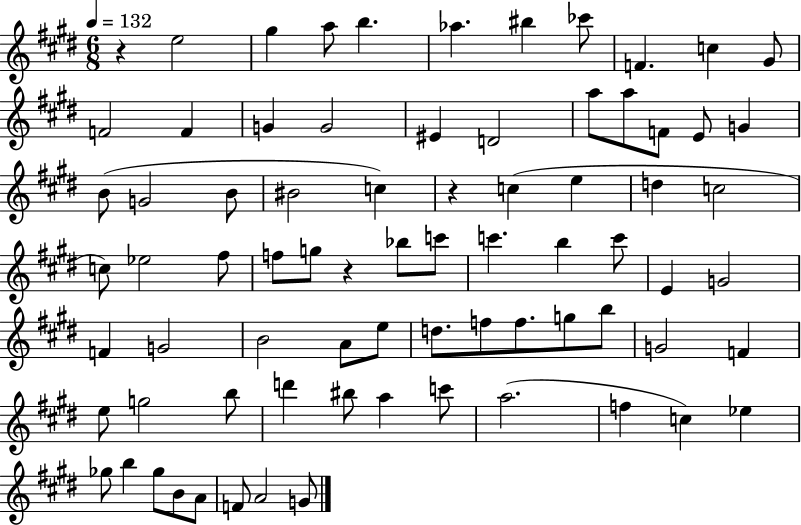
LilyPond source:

{
  \clef treble
  \numericTimeSignature
  \time 6/8
  \key e \major
  \tempo 4 = 132
  r4 e''2 | gis''4 a''8 b''4. | aes''4. bis''4 ces'''8 | f'4. c''4 gis'8 | \break f'2 f'4 | g'4 g'2 | eis'4 d'2 | a''8 a''8 f'8 e'8 g'4 | \break b'8( g'2 b'8 | bis'2 c''4) | r4 c''4( e''4 | d''4 c''2 | \break c''8) ees''2 fis''8 | f''8 g''8 r4 bes''8 c'''8 | c'''4. b''4 c'''8 | e'4 g'2 | \break f'4 g'2 | b'2 a'8 e''8 | d''8. f''8 f''8. g''8 b''8 | g'2 f'4 | \break e''8 g''2 b''8 | d'''4 bis''8 a''4 c'''8 | a''2.( | f''4 c''4) ees''4 | \break ges''8 b''4 ges''8 b'8 a'8 | f'8 a'2 g'8 | \bar "|."
}